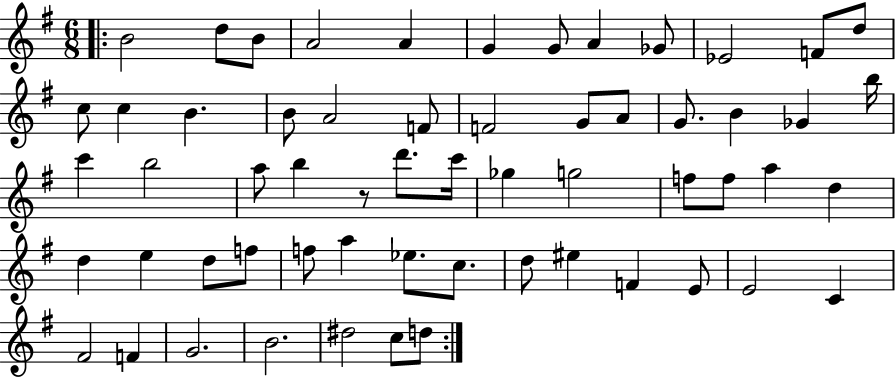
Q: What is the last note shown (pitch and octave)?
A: D5